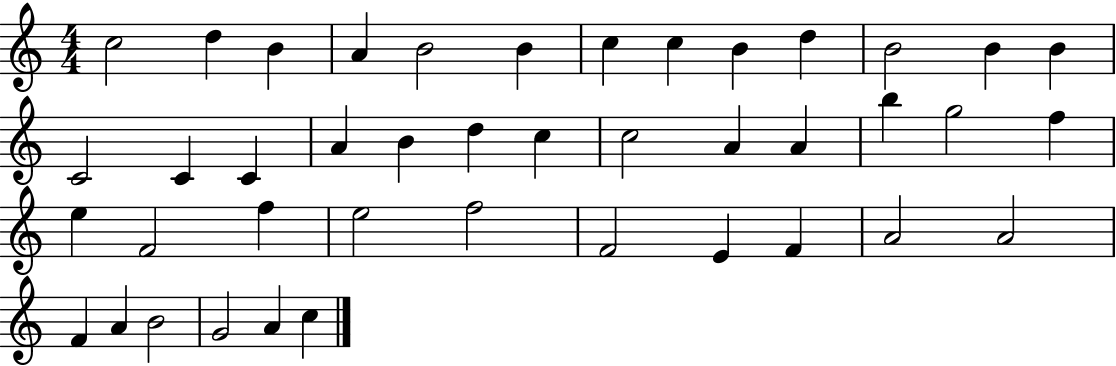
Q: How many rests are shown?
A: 0